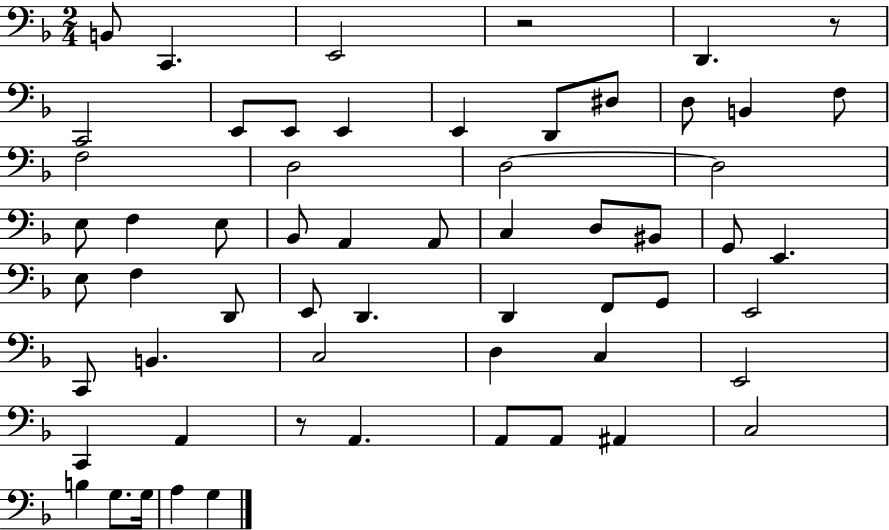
B2/e C2/q. E2/h R/h D2/q. R/e C2/h E2/e E2/e E2/q E2/q D2/e D#3/e D3/e B2/q F3/e F3/h D3/h D3/h D3/h E3/e F3/q E3/e Bb2/e A2/q A2/e C3/q D3/e B#2/e G2/e E2/q. E3/e F3/q D2/e E2/e D2/q. D2/q F2/e G2/e E2/h C2/e B2/q. C3/h D3/q C3/q E2/h C2/q A2/q R/e A2/q. A2/e A2/e A#2/q C3/h B3/q G3/e. G3/s A3/q G3/q